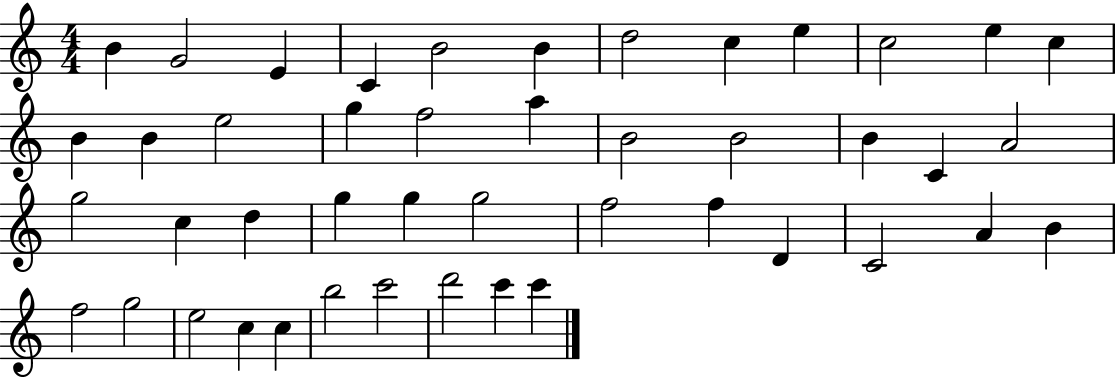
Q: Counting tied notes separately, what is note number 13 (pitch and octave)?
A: B4